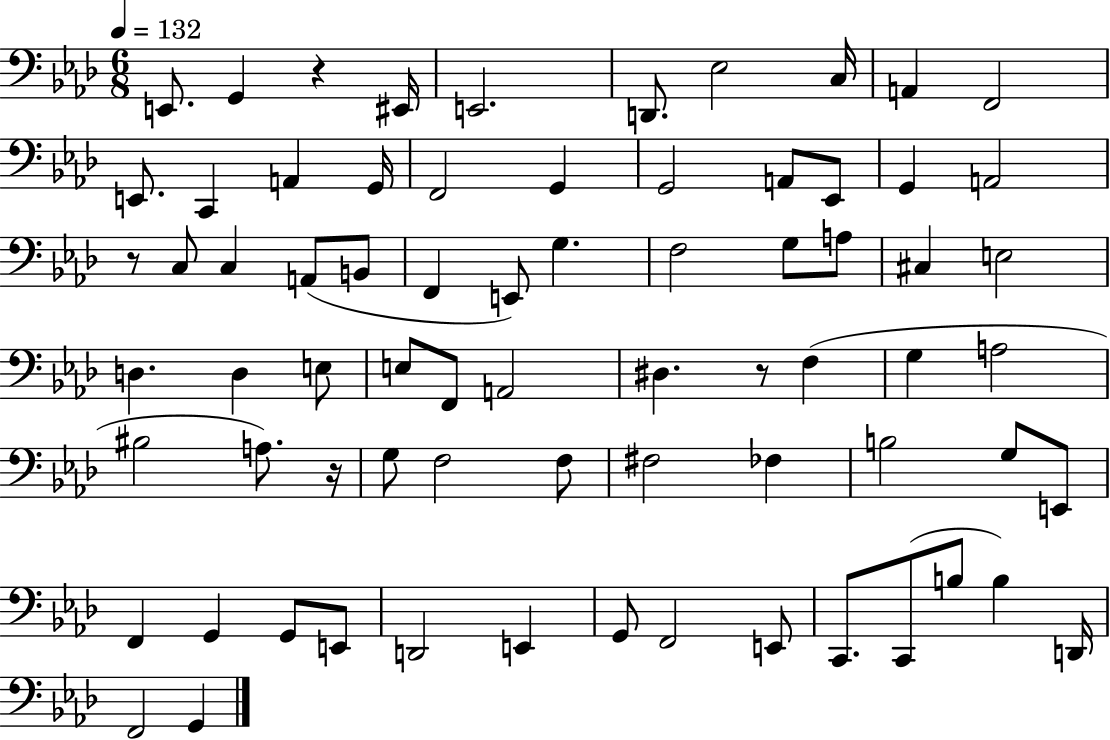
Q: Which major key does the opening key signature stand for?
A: Ab major